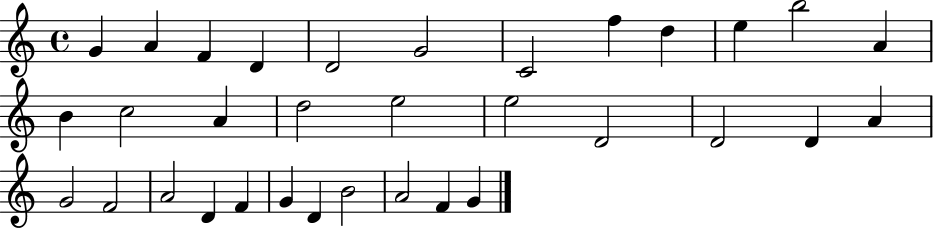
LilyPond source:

{
  \clef treble
  \time 4/4
  \defaultTimeSignature
  \key c \major
  g'4 a'4 f'4 d'4 | d'2 g'2 | c'2 f''4 d''4 | e''4 b''2 a'4 | \break b'4 c''2 a'4 | d''2 e''2 | e''2 d'2 | d'2 d'4 a'4 | \break g'2 f'2 | a'2 d'4 f'4 | g'4 d'4 b'2 | a'2 f'4 g'4 | \break \bar "|."
}